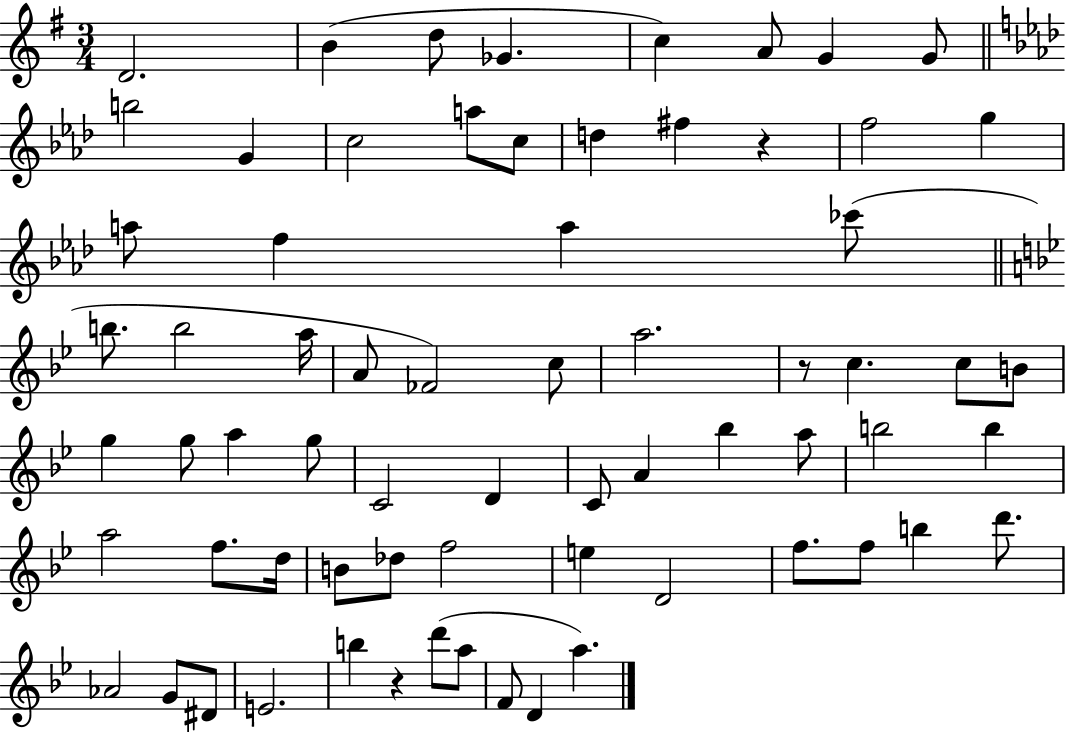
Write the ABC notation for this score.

X:1
T:
M:3/4
L:1/8
K:G
D6 | (B2 d _G3 | c2) A G2 G ||
K:Ab
=b4 G2 | c4 =a c | =d2 ^f2 z2 | f4 g2 |
=a f2 =a2 (_c' ||
K:Gm
=b3/2 =b4 a/2 | A _F4) c | a6 | z c3 c =B |
g2 g a2 g | C4 D2 | C A2 b2 a | =b4 =b2 |
a4 f3/2 d/2 | =B _d f4 | =e2 D4 | f3/2 f =b2 d'3/2 |
_A4 G ^D | =E6 | =b2 z2 (d' a | F D2 a3) |]